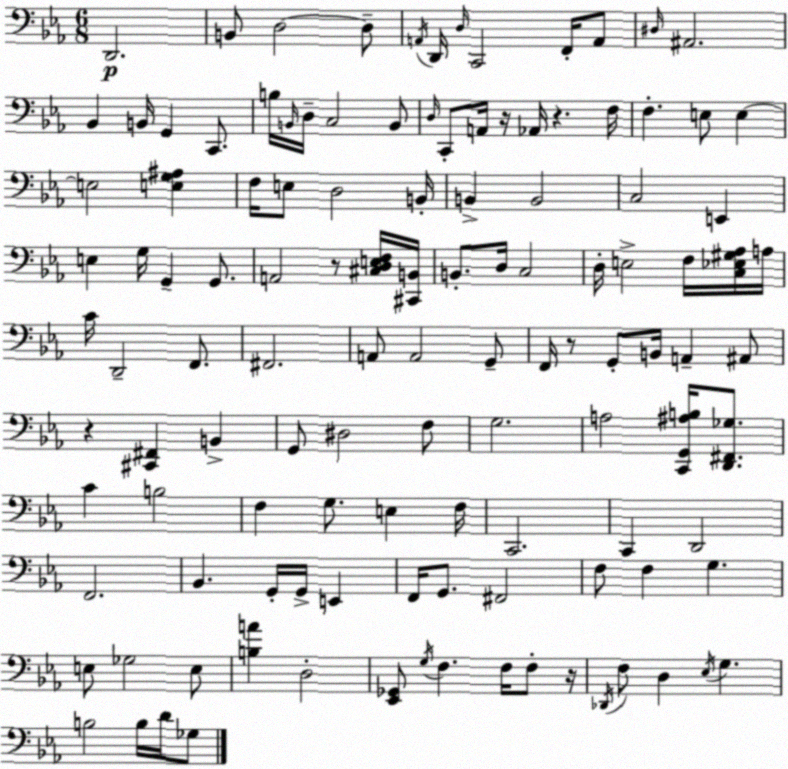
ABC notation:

X:1
T:
M:6/8
L:1/8
K:Cm clef=bass
!p!D,,6 | =B,, D,4- !tenuto!D, | {/=A,,/2} D,,/2 {D,/2} C,,4 .F,,/2 =A,, | {^D,/2} ^A,,6 |
B,,2 =B,,/2 G,,2 C,,3/2 | =B,/2 {=B,,/2} !tenuto!D,/2 C,4 =B,, | {D,/2} .C,, =A,,/2 z/2 _A,,/2 z3 F,/2 | .F,3 =E, =E,2- |
=E,4 [=E,G,^A,]2 | F,/2 =E, D,4 .=B,,/2 | !accent!=B,,2 =B,,4 | C,4 =E,,2 |
=E,2 G,/2 !tenuto!G,,2 G,,3/2 | =A,,4 z [^C,D,=E,F,]/2 [^C,,=B,,]/2 | .=B,,3/2 D,/2 C,4 | .D,/2 !accent!=E,4 F,/2 [C,_E,^G,A,]/2 =A,/2 |
C/2 !tenuto!D,,4 F,,3/2 | ^F,,6 | =A,, =A,,4 !tenuto!G,, | F,,/2 z .G,, =B,,/2 !tenuto!=A,,2 ^A,, |
z2 [^C,,^F,,]2 !accent!=B,,2 | G,, ^D,4 F, | G,6 | =A,4 [C,,G,,^A,=B,]/2 [D,,^F,,_G,]3/2 |
C2 =B,4 | F,2 G,3/2 =E,2 F,/2 | C,,6 | C,,2 D,,4 |
F,,6 | B,,3 .G,,/2 !accent!G,,/2 =E,,2 | F,,/2 G,,3/2 ^F,,4 | F, F,2 G,3 |
=E, _G,4 =E, | [=B,=A]2 .D,4 | [E,,_G,,] {/=G,/2} F,3 F,/2 .F, z/2 | {/_D,,/2} F, =D,2 {/E,/2} G,3 |
=B,4 =B,/2 D/2 _G, |]